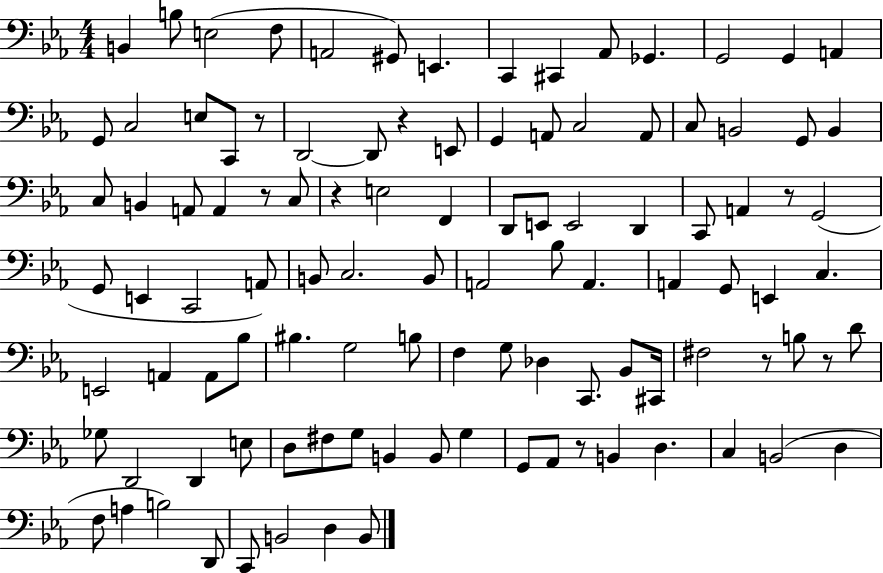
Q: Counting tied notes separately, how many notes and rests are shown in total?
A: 106